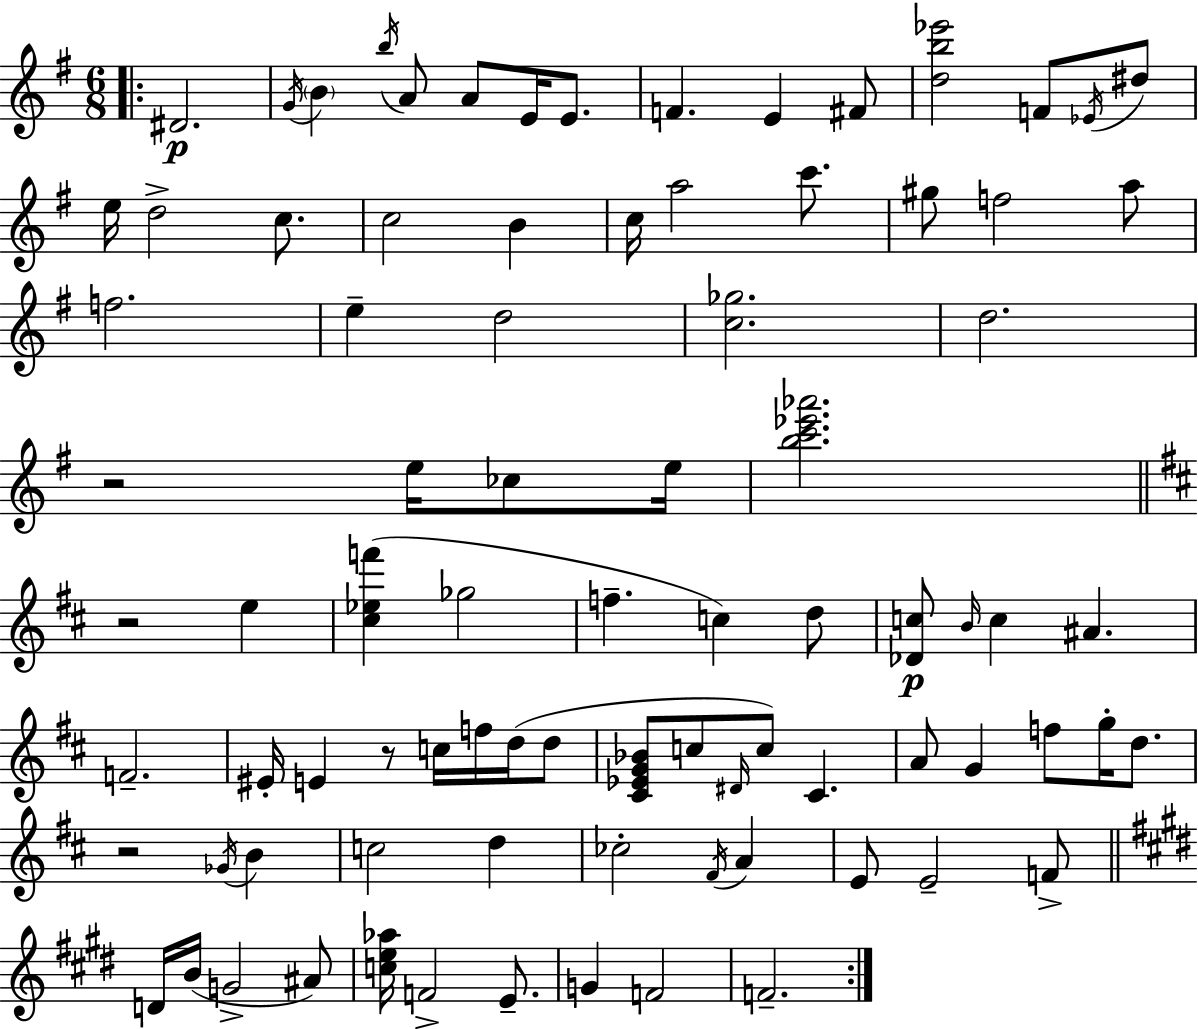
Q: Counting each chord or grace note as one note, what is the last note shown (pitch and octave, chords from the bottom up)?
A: F4